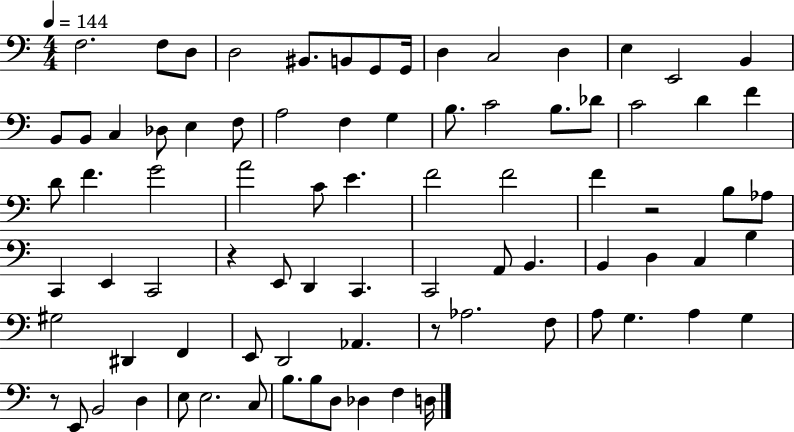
X:1
T:
M:4/4
L:1/8
Q:1/4=144
K:C clef=bass
F,6 F, D, | D,4 ^B,,3/2 =B,, G,, G,,/2 | D,2 C,4 D,2 | E,2 E,,4 B,,2 |
B,, B,, C,2 _D, E,2 F, | A,4 F,2 G,2 | B,3/2 C4 B,3/2 _D | C4 D2 F2 |
D F3 G4 | A4 C E3 | F4 F4 | F2 z4 B, _A, |
C,,2 E,,2 C,,4 | z2 E,, D,,2 C,,3 | C,,4 A,, B,,3 | B,,2 D,2 C,2 B,2 |
^G,4 ^D,,2 F,,2 | E,, D,,4 _A,,3 | z _A,6 F, | A, G,3 A,2 G,2 |
z E,, B,,4 D,2 | E, E,6 C, | B,3/2 B, D, _D,2 F,2 =D,/2 |]